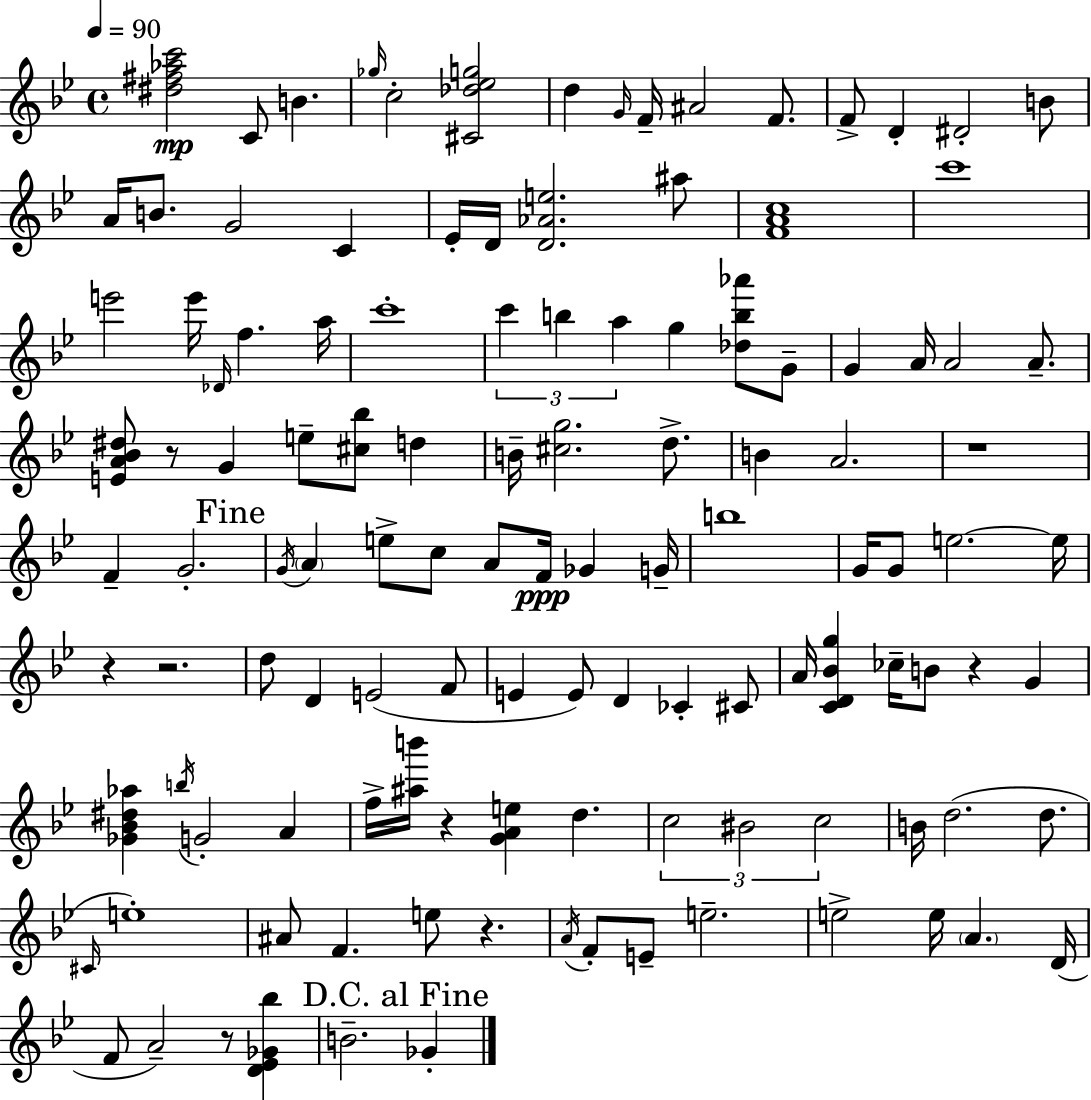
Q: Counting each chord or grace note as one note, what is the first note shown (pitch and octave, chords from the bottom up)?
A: [D#5,F#5,Ab5,C6]